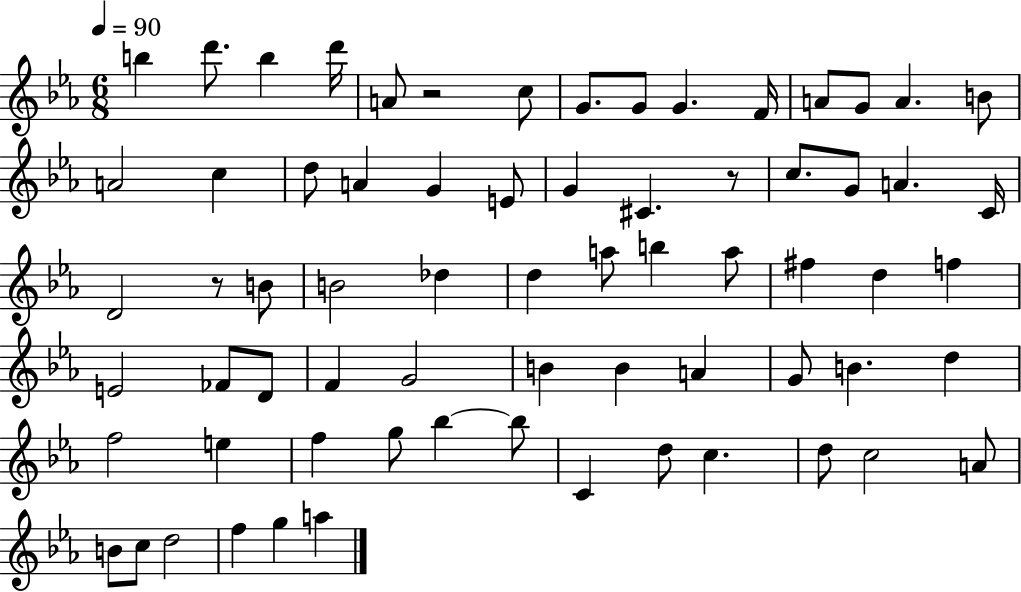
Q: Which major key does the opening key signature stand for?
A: Eb major